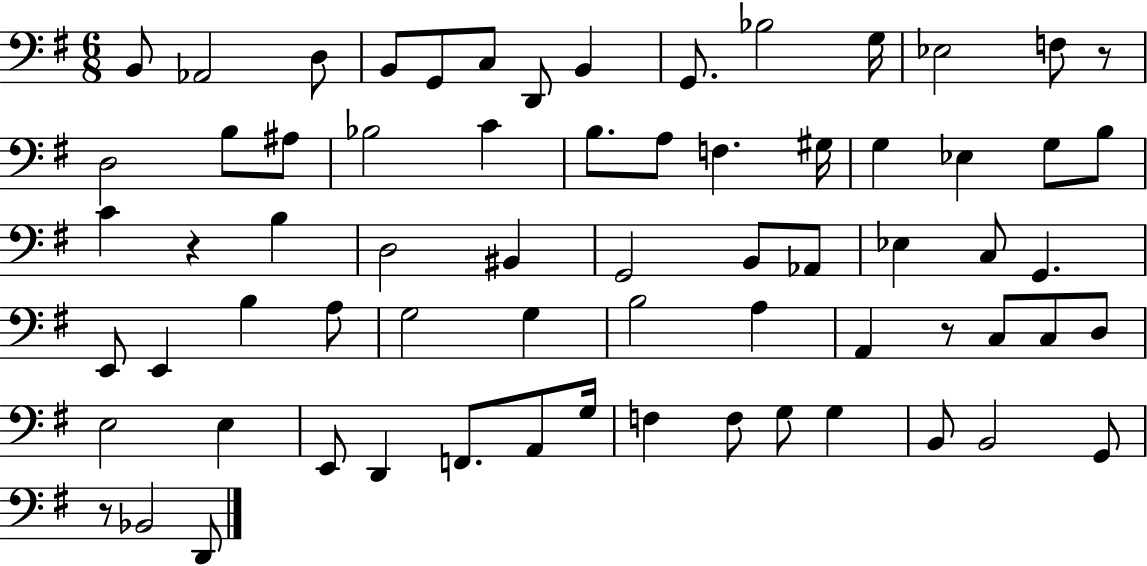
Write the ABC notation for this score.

X:1
T:
M:6/8
L:1/8
K:G clef=bass
B,, _A,,4 D, | B,, G,, C, D,, B,,2 | G,,3/2 _B,4 G,/2 | _E,4 =F, z |
D,4 B, ^A, | _B,4 C2 | B,3/2 A, =F,3 ^G,/2 | G,2 _E,2 G, B, |
C2 z2 B,2 | D,4 ^B,,2 | G,,4 B,, _A,, | _E,2 C, G,,3 |
E,, E,,2 B,2 A, | G,4 G,2 | B,4 A,2 | A,,2 z C, C, D, |
E,4 E,2 | E,, D,,2 =F,,3/2 A,, G,/2 | =F,2 =F, G, G,2 | B,, B,,4 G,, |
z _B,,4 D,, |]